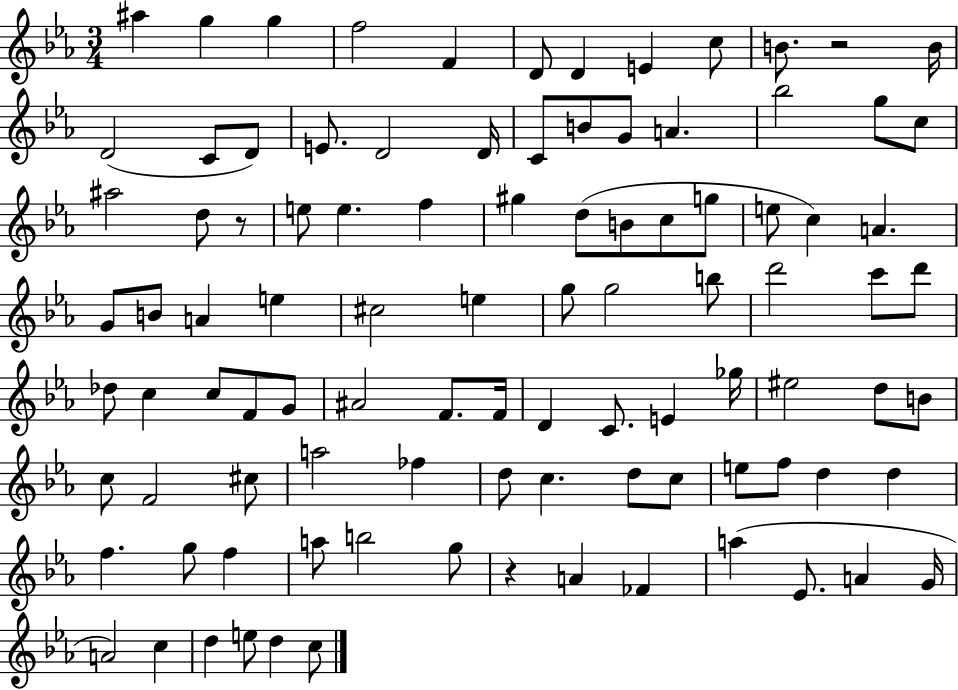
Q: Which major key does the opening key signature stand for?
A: Eb major